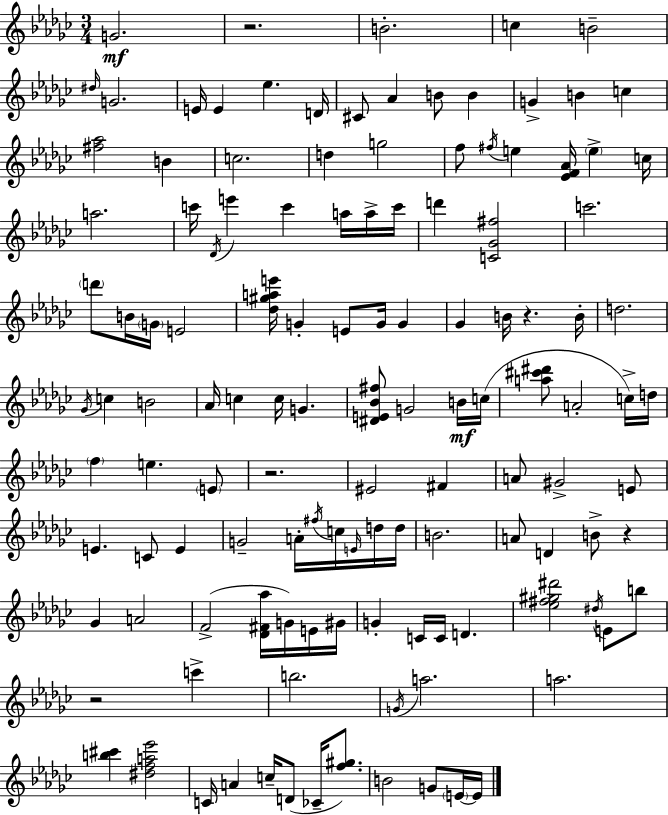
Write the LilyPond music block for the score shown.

{
  \clef treble
  \numericTimeSignature
  \time 3/4
  \key ees \minor
  g'2.\mf | r2. | b'2.-. | c''4 b'2-- | \break \grace { dis''16 } g'2. | e'16 e'4 ees''4. d'16 | cis'8 aes'4 b'8 b'4 | g'4-> b'4 c''4 | \break <fis'' aes''>2 b'4 | c''2. | d''4 g''2 | f''8 \acciaccatura { fis''16 } e''4 <ees' f' aes'>16 \parenthesize e''4-> c''16 | \break a''2. | c'''16 \acciaccatura { des'16 } e'''4 c'''4 a''16 a''16-> c'''16 | d'''4 <c' ges' fis''>2 | c'''2. | \break \parenthesize d'''8 b'16 \parenthesize g'16 e'2 | <des'' gis'' a'' e'''>16 g'4-. e'8 g'16 g'4 | ges'4 b'16 r4. b'16-. | d''2. | \break \acciaccatura { ges'16 } c''4 b'2 | aes'16 c''4 c''16 g'4. | <dis' e' bes' fis''>8 g'2 b'16\mf c''16( | <a'' cis''' dis'''>8 a'2-. c''16->) d''16 | \break \parenthesize f''4 e''4. \parenthesize e'8 | r2. | eis'2 fis'4 | a'8 gis'2-> e'8 | \break e'4. c'8 e'4 | g'2-- a'16-. \acciaccatura { fis''16 } c''16 \grace { e'16 } d''16 d''16 | b'2. | a'8 d'4 b'8-> r4 | \break ges'4 a'2 | f'2->( <des' fis' aes''>16 g'16) e'16 gis'16 | g'4-. c'16 c'16 d'4. | <ees'' fis'' gis'' dis'''>2 \acciaccatura { dis''16 } e'8 b''8 | \break r2 c'''4-> | b''2. | \acciaccatura { g'16 } a''2. | a''2. | \break <b'' cis'''>4 <dis'' f'' a'' ees'''>2 | c'16 a'4 c''16-- d'8( ces'16-- <f'' gis''>8.) | b'2 g'8 \parenthesize e'16~ e'16 | \bar "|."
}